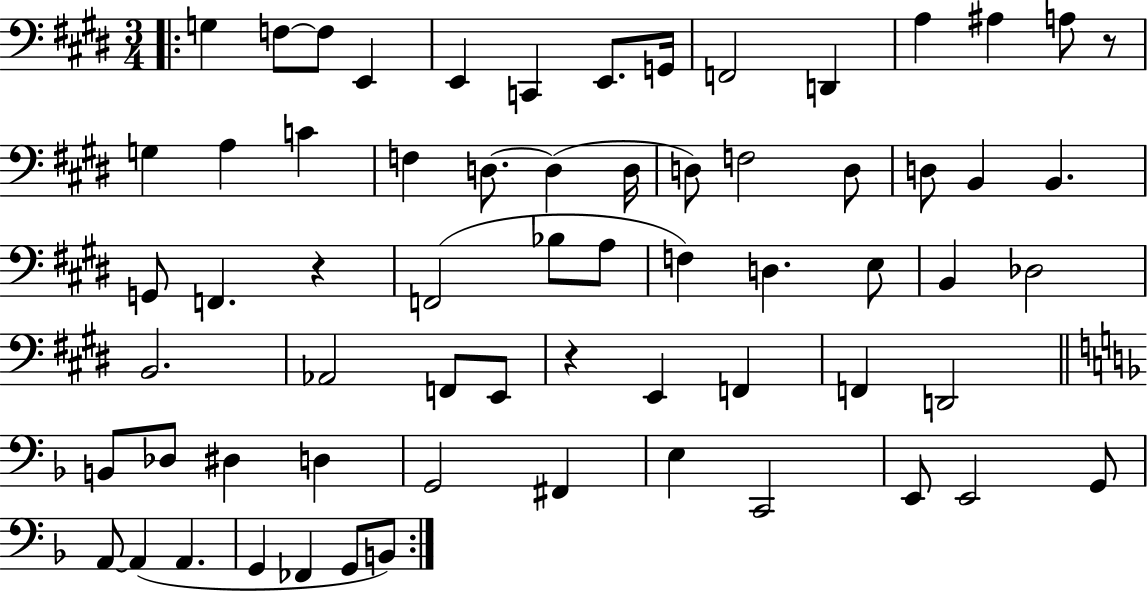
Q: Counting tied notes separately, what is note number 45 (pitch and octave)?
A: B2